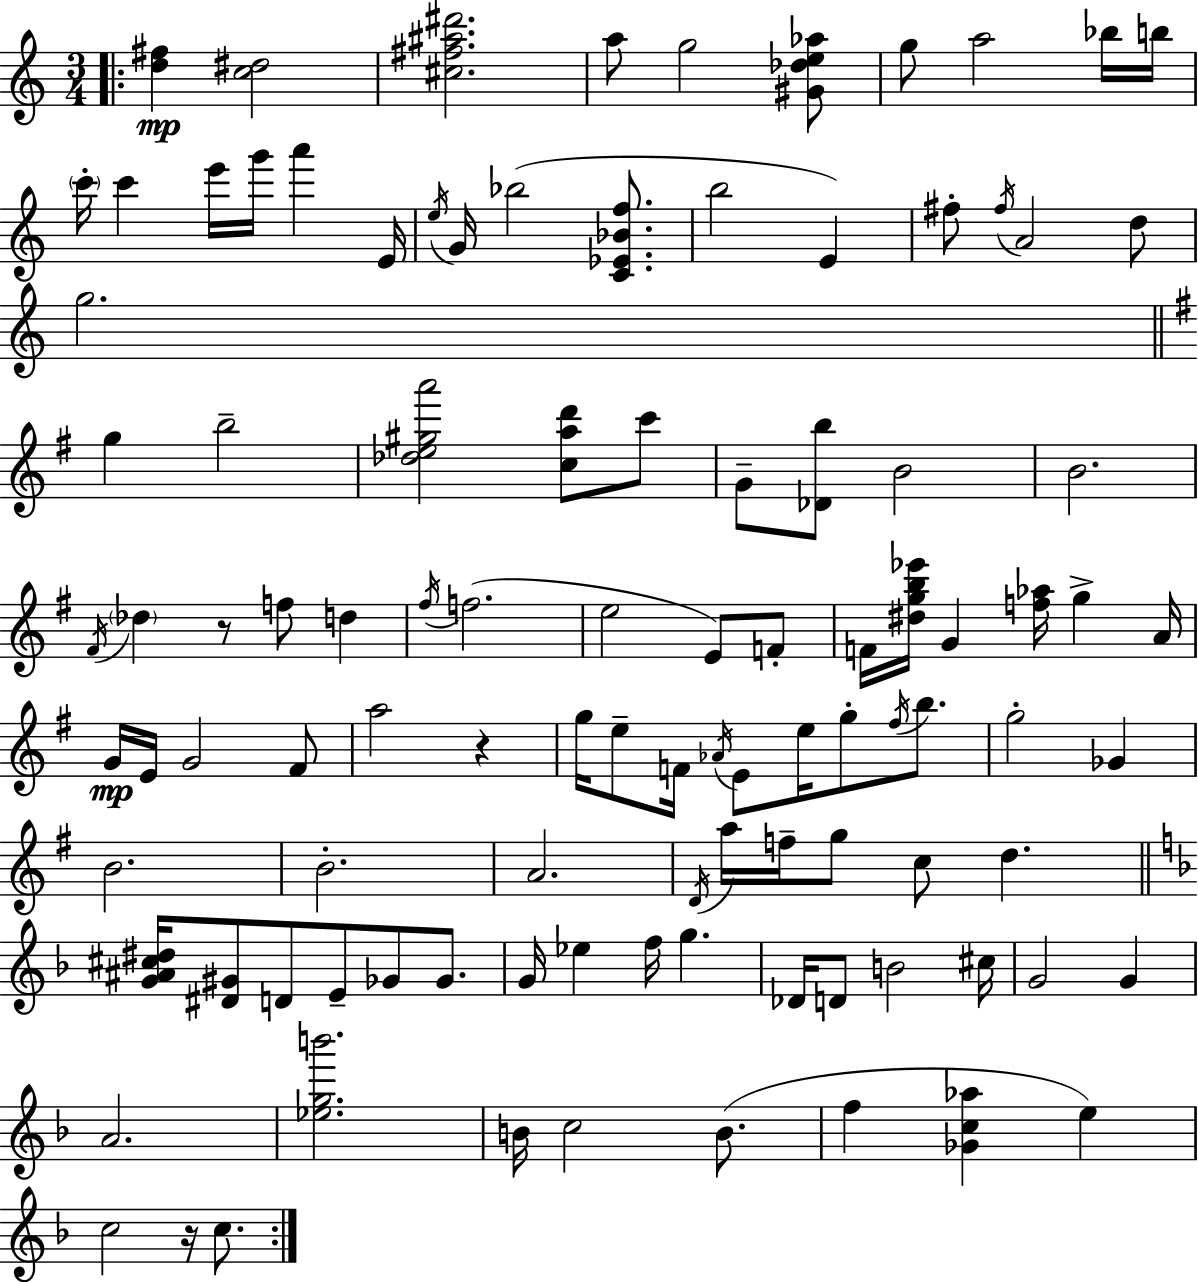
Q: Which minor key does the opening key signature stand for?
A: A minor